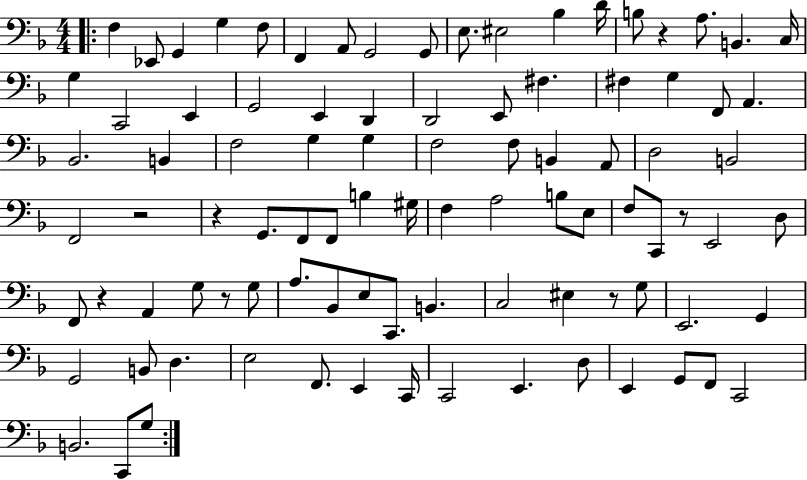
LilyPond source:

{
  \clef bass
  \numericTimeSignature
  \time 4/4
  \key f \major
  \repeat volta 2 { \bar ".|:" f4 ees,8 g,4 g4 f8 | f,4 a,8 g,2 g,8 | e8. eis2 bes4 d'16 | b8 r4 a8. b,4. c16 | \break g4 c,2 e,4 | g,2 e,4 d,4 | d,2 e,8 fis4. | fis4 g4 f,8 a,4. | \break bes,2. b,4 | f2 g4 g4 | f2 f8 b,4 a,8 | d2 b,2 | \break f,2 r2 | r4 g,8. f,8 f,8 b4 gis16 | f4 a2 b8 e8 | f8 c,8 r8 e,2 d8 | \break f,8 r4 a,4 g8 r8 g8 | a8. bes,8 e8 c,8. b,4. | c2 eis4 r8 g8 | e,2. g,4 | \break g,2 b,8 d4. | e2 f,8. e,4 c,16 | c,2 e,4. d8 | e,4 g,8 f,8 c,2 | \break b,2. c,8 g8 | }
}